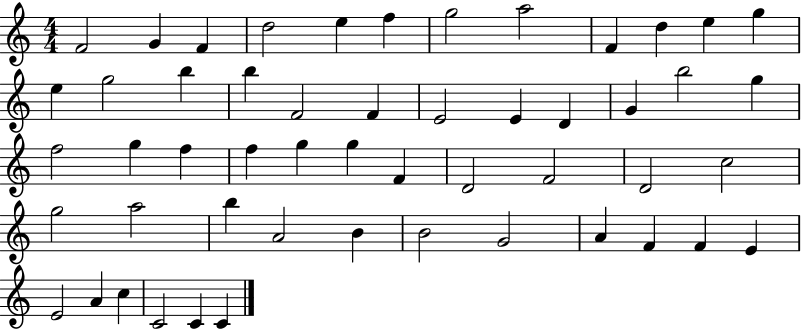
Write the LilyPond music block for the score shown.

{
  \clef treble
  \numericTimeSignature
  \time 4/4
  \key c \major
  f'2 g'4 f'4 | d''2 e''4 f''4 | g''2 a''2 | f'4 d''4 e''4 g''4 | \break e''4 g''2 b''4 | b''4 f'2 f'4 | e'2 e'4 d'4 | g'4 b''2 g''4 | \break f''2 g''4 f''4 | f''4 g''4 g''4 f'4 | d'2 f'2 | d'2 c''2 | \break g''2 a''2 | b''4 a'2 b'4 | b'2 g'2 | a'4 f'4 f'4 e'4 | \break e'2 a'4 c''4 | c'2 c'4 c'4 | \bar "|."
}